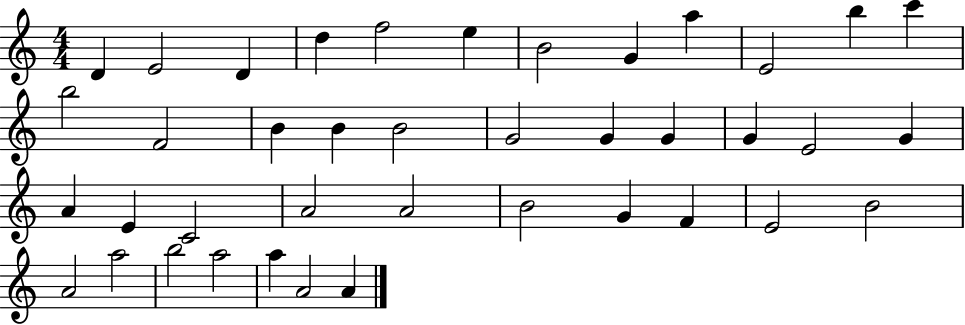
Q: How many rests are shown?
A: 0